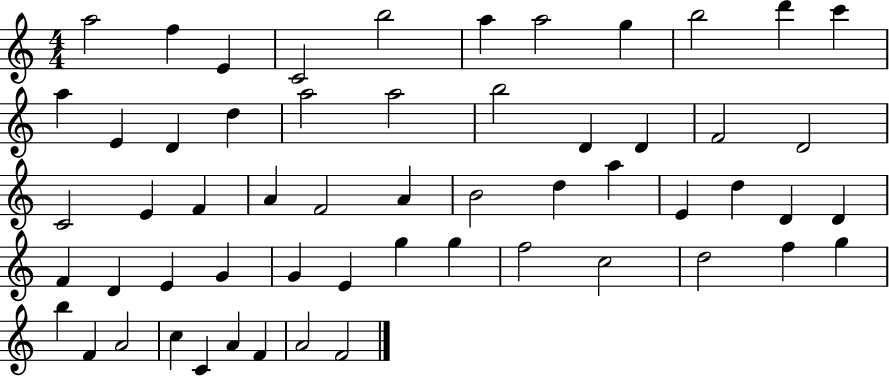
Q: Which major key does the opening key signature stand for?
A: C major